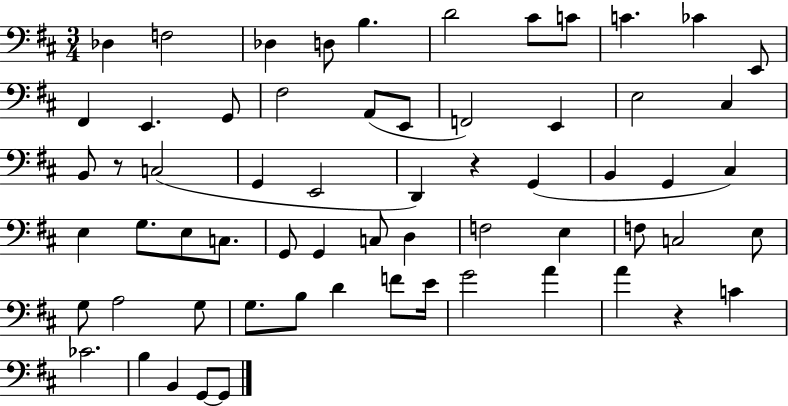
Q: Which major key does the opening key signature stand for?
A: D major